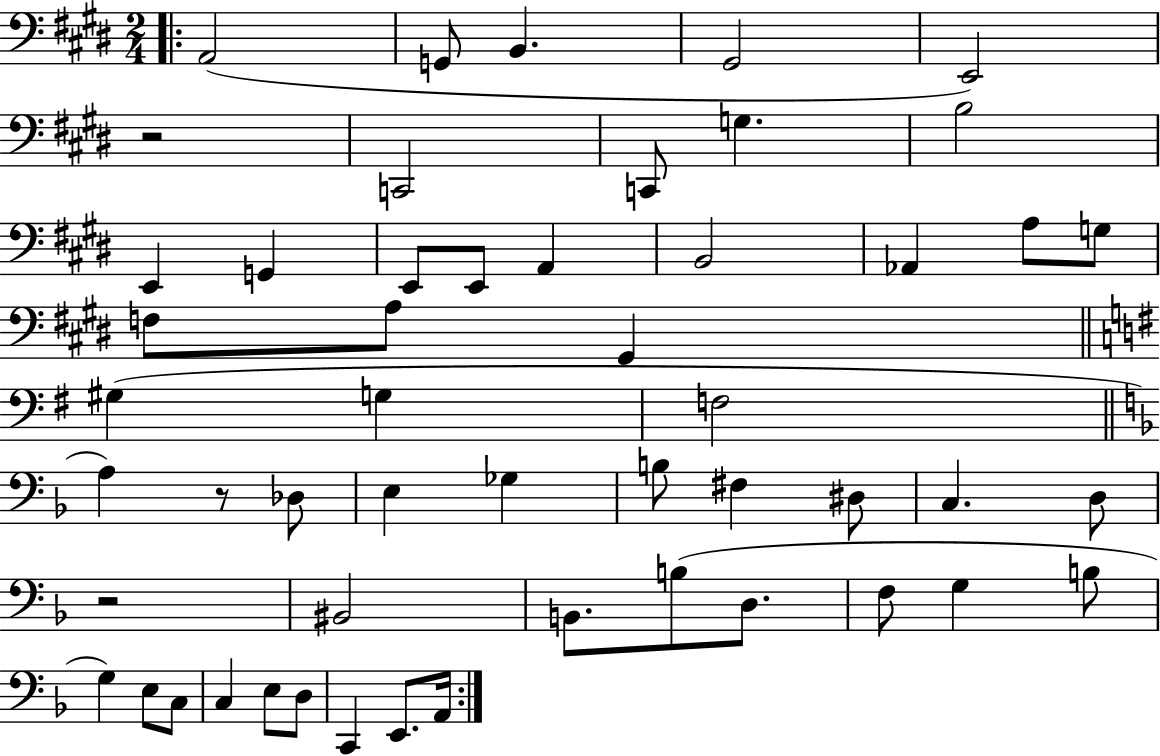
X:1
T:
M:2/4
L:1/8
K:E clef=bass
|: (A,,4 | =G,, B,,3 | G,,4 | E,,4) |
z4 | =C,,4 | =C,, =G,3 | B,4 |
E,,2 =G,,2 | E,, E,, A,,2 | B,,4 | _A,,2 =A, =G, |
=F, A, G,,2 ||
K:G clef=bass
(^G,2 =G,2 | =F,4 ||
K:F clef=bass
A,2) z _D, | E,2 _G,2 | =B, ^F,2 ^D, | C,3 D, |
z4 | ^B,,4 | =B,,3/2 (=B, D,3/2 | F, G,2 =B, |
G,2) E, C, | C,2 E, D, | C,,2 E,,3/2 A,,/2 :|